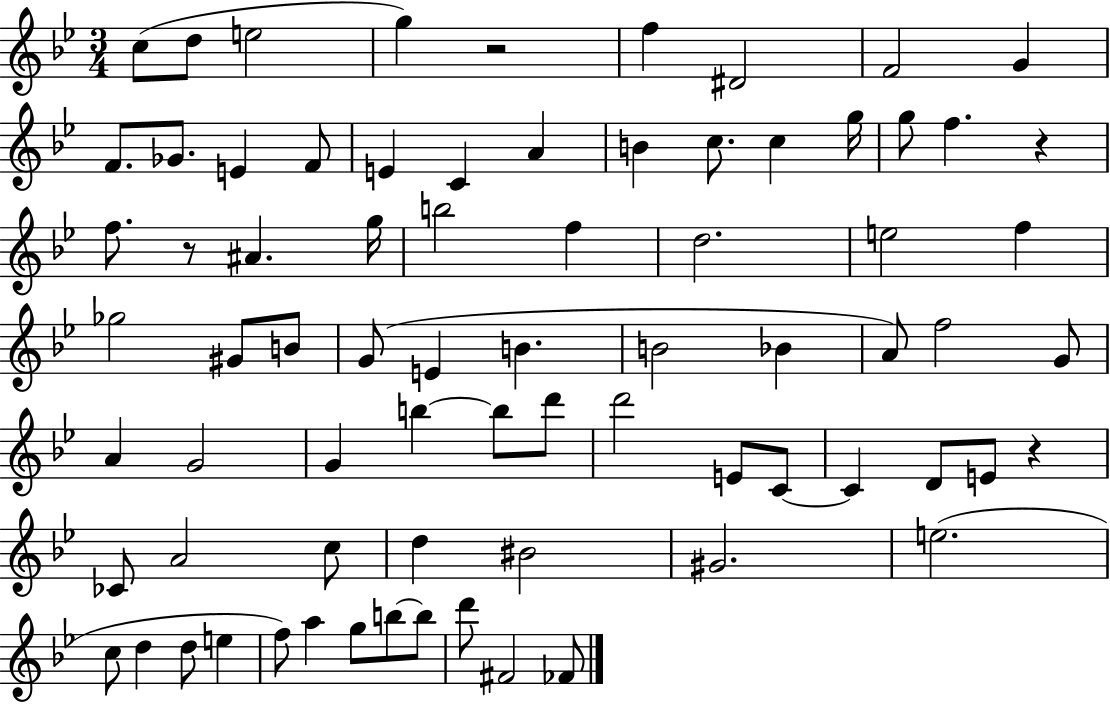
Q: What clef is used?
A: treble